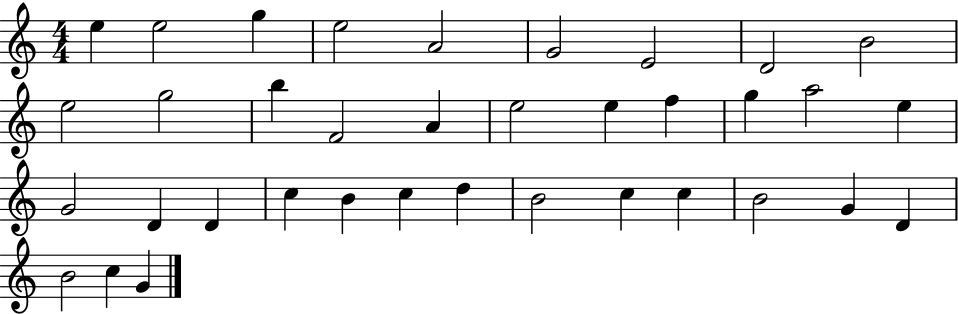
{
  \clef treble
  \numericTimeSignature
  \time 4/4
  \key c \major
  e''4 e''2 g''4 | e''2 a'2 | g'2 e'2 | d'2 b'2 | \break e''2 g''2 | b''4 f'2 a'4 | e''2 e''4 f''4 | g''4 a''2 e''4 | \break g'2 d'4 d'4 | c''4 b'4 c''4 d''4 | b'2 c''4 c''4 | b'2 g'4 d'4 | \break b'2 c''4 g'4 | \bar "|."
}